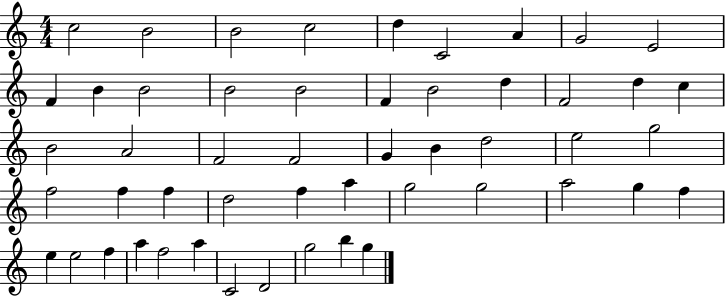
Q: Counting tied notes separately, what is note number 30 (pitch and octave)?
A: F5